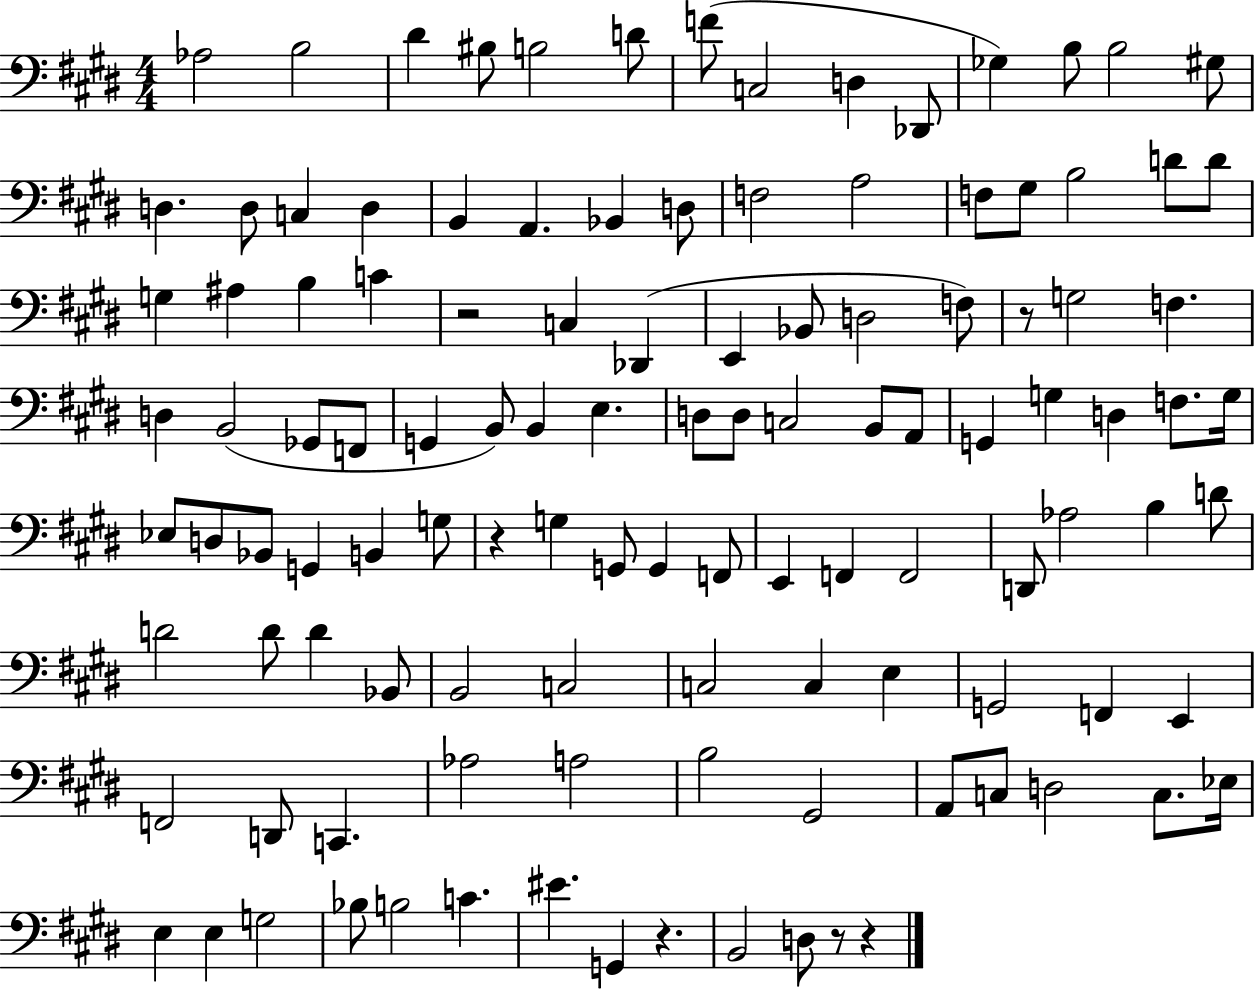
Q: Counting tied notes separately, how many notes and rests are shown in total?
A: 116